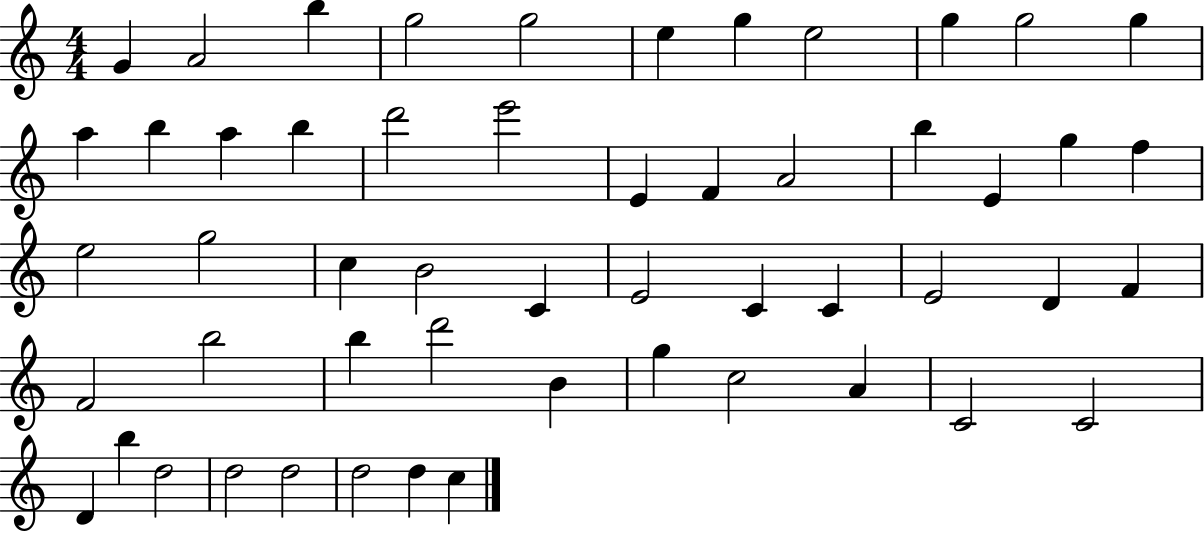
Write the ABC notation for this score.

X:1
T:
M:4/4
L:1/8
K:C
G2 A4 b2 | g4 g4 | e2 g2 e4 | g2 g4 g2 |
a2 b2 a2 b2 | d'4 e'4 | E2 F2 A4 | b2 E2 g2 f2 |
e4 g4 | c2 B4 C2 | E4 C2 C2 | E4 D2 F2 |
F4 b4 | b2 d'4 B2 | g2 c4 A2 | C4 C4 |
D2 b2 d4 | d4 d4 | d4 d2 c2 |]